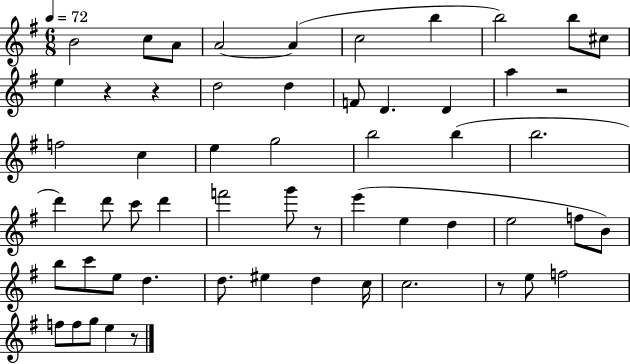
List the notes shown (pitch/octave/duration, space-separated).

B4/h C5/e A4/e A4/h A4/q C5/h B5/q B5/h B5/e C#5/e E5/q R/q R/q D5/h D5/q F4/e D4/q. D4/q A5/q R/h F5/h C5/q E5/q G5/h B5/h B5/q B5/h. D6/q D6/e C6/e D6/q F6/h G6/e R/e E6/q E5/q D5/q E5/h F5/e B4/e B5/e C6/e E5/e D5/q. D5/e. E#5/q D5/q C5/s C5/h. R/e E5/e F5/h F5/e F5/e G5/e E5/q R/e